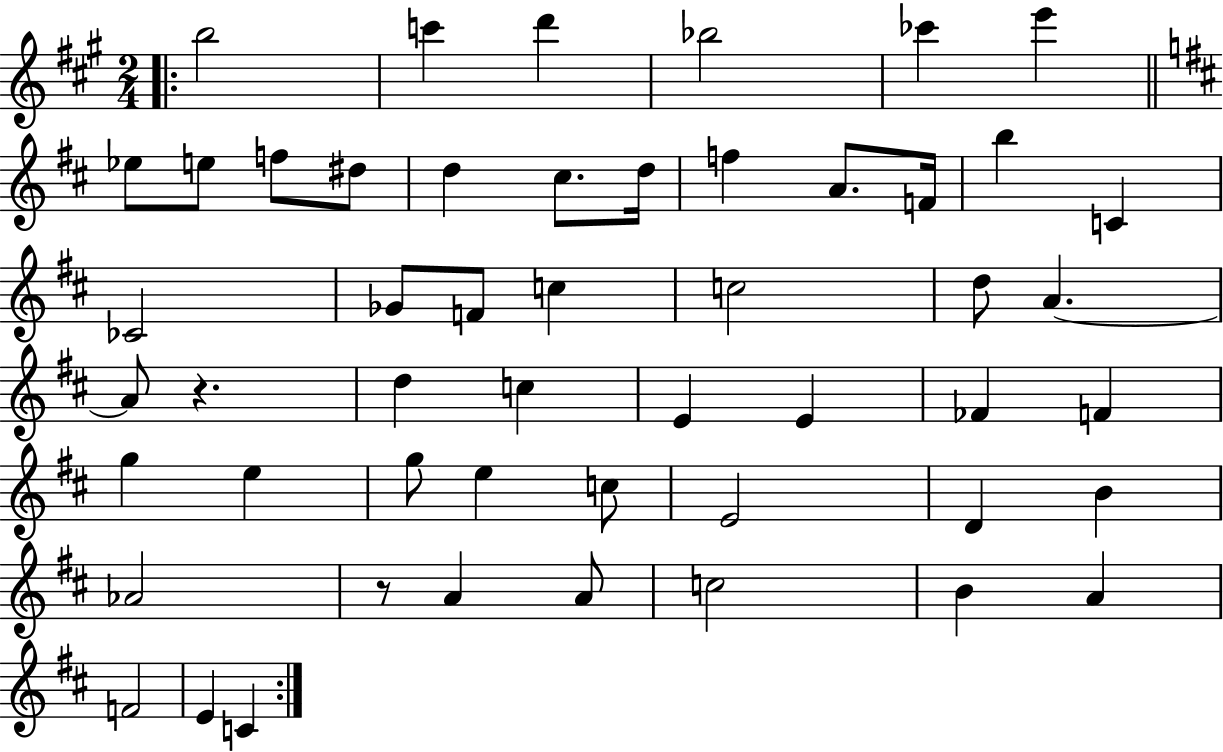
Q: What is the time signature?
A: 2/4